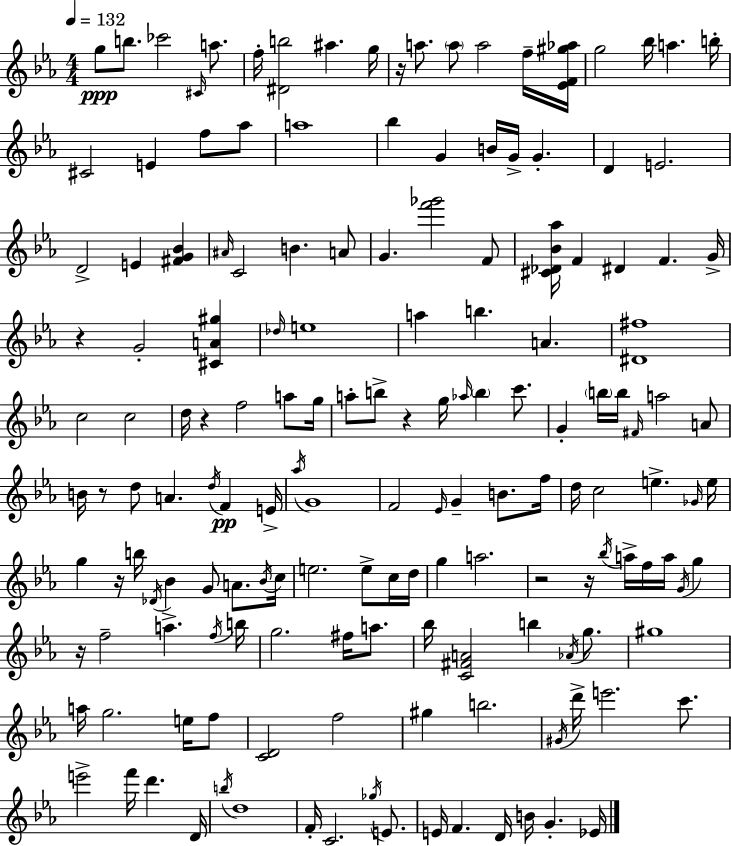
{
  \clef treble
  \numericTimeSignature
  \time 4/4
  \key c \minor
  \tempo 4 = 132
  g''8\ppp b''8. ces'''2 \grace { cis'16 } a''8. | f''16-. <dis' b''>2 ais''4. g''16 | r16 a''8. \parenthesize a''8 a''2 f''16-- <ees' f' gis'' aes''>16 | g''2 bes''16 a''4. b''16-. | \break cis'2 e'4 f''8 aes''8 | a''1 | bes''4 g'4 b'16 g'16-> g'4.-. | d'4 e'2. | \break d'2-> e'4 <fis' g' bes'>4 | \grace { ais'16 } c'2 b'4. a'8 | g'4. <f''' ges'''>2 f'8 | <cis' des' bes' aes''>16 f'4 dis'4 f'4. g'16-> | \break r4 g'2-. <cis' a' gis''>4 | \grace { des''16 } e''1 | a''4 b''4. a'4. | <dis' fis''>1 | \break c''2 c''2 | d''16 r4 f''2 a''8 g''16 | a''8-. b''8-> r4 g''16 \grace { aes''16 } \parenthesize b''4 c'''8. | g'4-. \parenthesize b''16 b''16 \grace { fis'16 } a''2 a'8 | \break b'16 r8 d''8 a'4. \acciaccatura { d''16 }\pp f'4 e'16-> | \acciaccatura { aes''16 } g'1 | f'2 \grace { ees'16 } g'4-- b'8. f''16 | d''16 c''2 e''4.-> \grace { ges'16 } e''16 | \break g''4 r16 b''16 \acciaccatura { des'16 } bes'4 g'8 a'8. \acciaccatura { bes'16 } c''16 | e''2. e''8-> c''16 d''16 | g''4 a''2. | r2 r16 \acciaccatura { bes''16 } a''16-> f''16 a''16 \acciaccatura { g'16 } g''4 | \break r16 f''2-- a''4.-> \acciaccatura { f''16 } b''16 | g''2. fis''16 a''8. | bes''16 <c' fis' a'>2 b''4 \acciaccatura { aes'16 } g''8. | gis''1 | \break a''16 g''2. e''16 f''8 | <c' d'>2 f''2 | gis''4 b''2. | \acciaccatura { gis'16 } d'''16-> e'''2. c'''8. | \break e'''2-> f'''16 d'''4. d'16 | \acciaccatura { b''16 } d''1 | f'16-. c'2. \acciaccatura { ges''16 } e'8. | e'16 f'4. d'16 b'16 g'4.-. ees'16 | \break \bar "|."
}